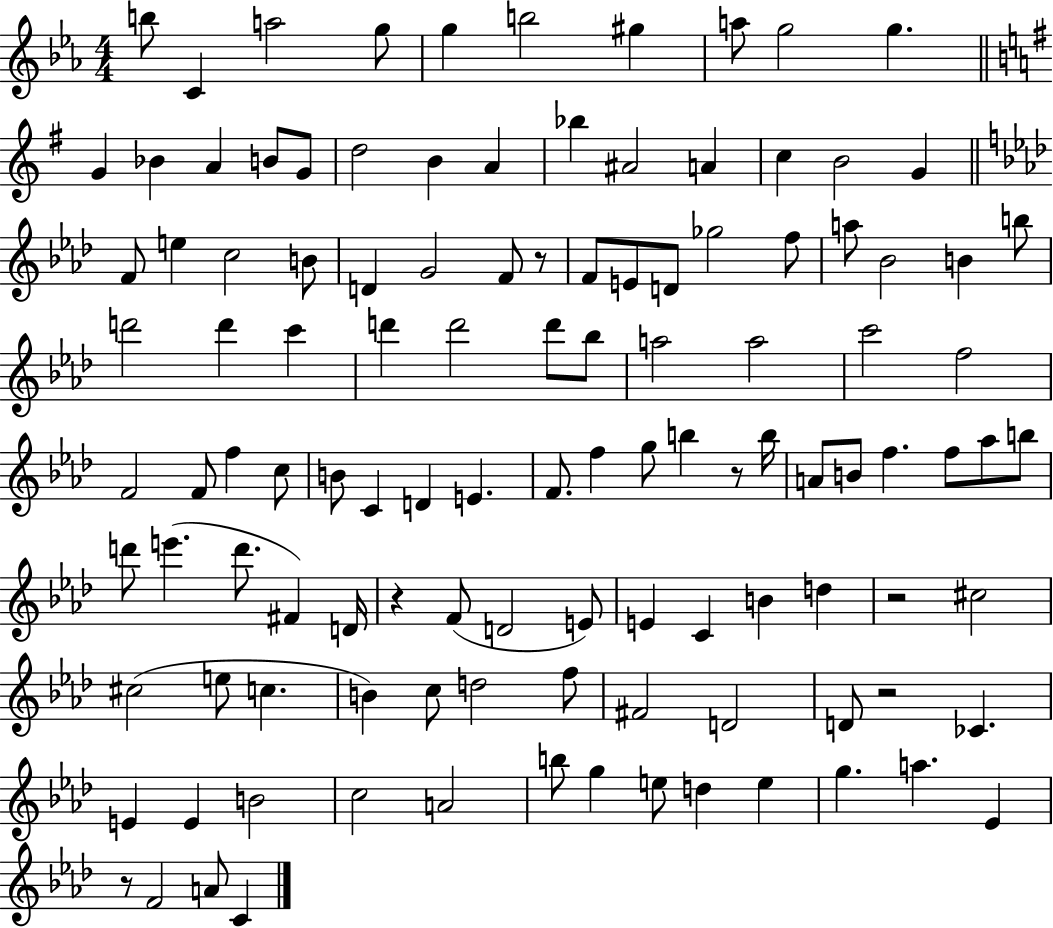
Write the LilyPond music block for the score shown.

{
  \clef treble
  \numericTimeSignature
  \time 4/4
  \key ees \major
  b''8 c'4 a''2 g''8 | g''4 b''2 gis''4 | a''8 g''2 g''4. | \bar "||" \break \key e \minor g'4 bes'4 a'4 b'8 g'8 | d''2 b'4 a'4 | bes''4 ais'2 a'4 | c''4 b'2 g'4 | \break \bar "||" \break \key aes \major f'8 e''4 c''2 b'8 | d'4 g'2 f'8 r8 | f'8 e'8 d'8 ges''2 f''8 | a''8 bes'2 b'4 b''8 | \break d'''2 d'''4 c'''4 | d'''4 d'''2 d'''8 bes''8 | a''2 a''2 | c'''2 f''2 | \break f'2 f'8 f''4 c''8 | b'8 c'4 d'4 e'4. | f'8. f''4 g''8 b''4 r8 b''16 | a'8 b'8 f''4. f''8 aes''8 b''8 | \break d'''8 e'''4.( d'''8. fis'4) d'16 | r4 f'8( d'2 e'8) | e'4 c'4 b'4 d''4 | r2 cis''2 | \break cis''2( e''8 c''4. | b'4) c''8 d''2 f''8 | fis'2 d'2 | d'8 r2 ces'4. | \break e'4 e'4 b'2 | c''2 a'2 | b''8 g''4 e''8 d''4 e''4 | g''4. a''4. ees'4 | \break r8 f'2 a'8 c'4 | \bar "|."
}